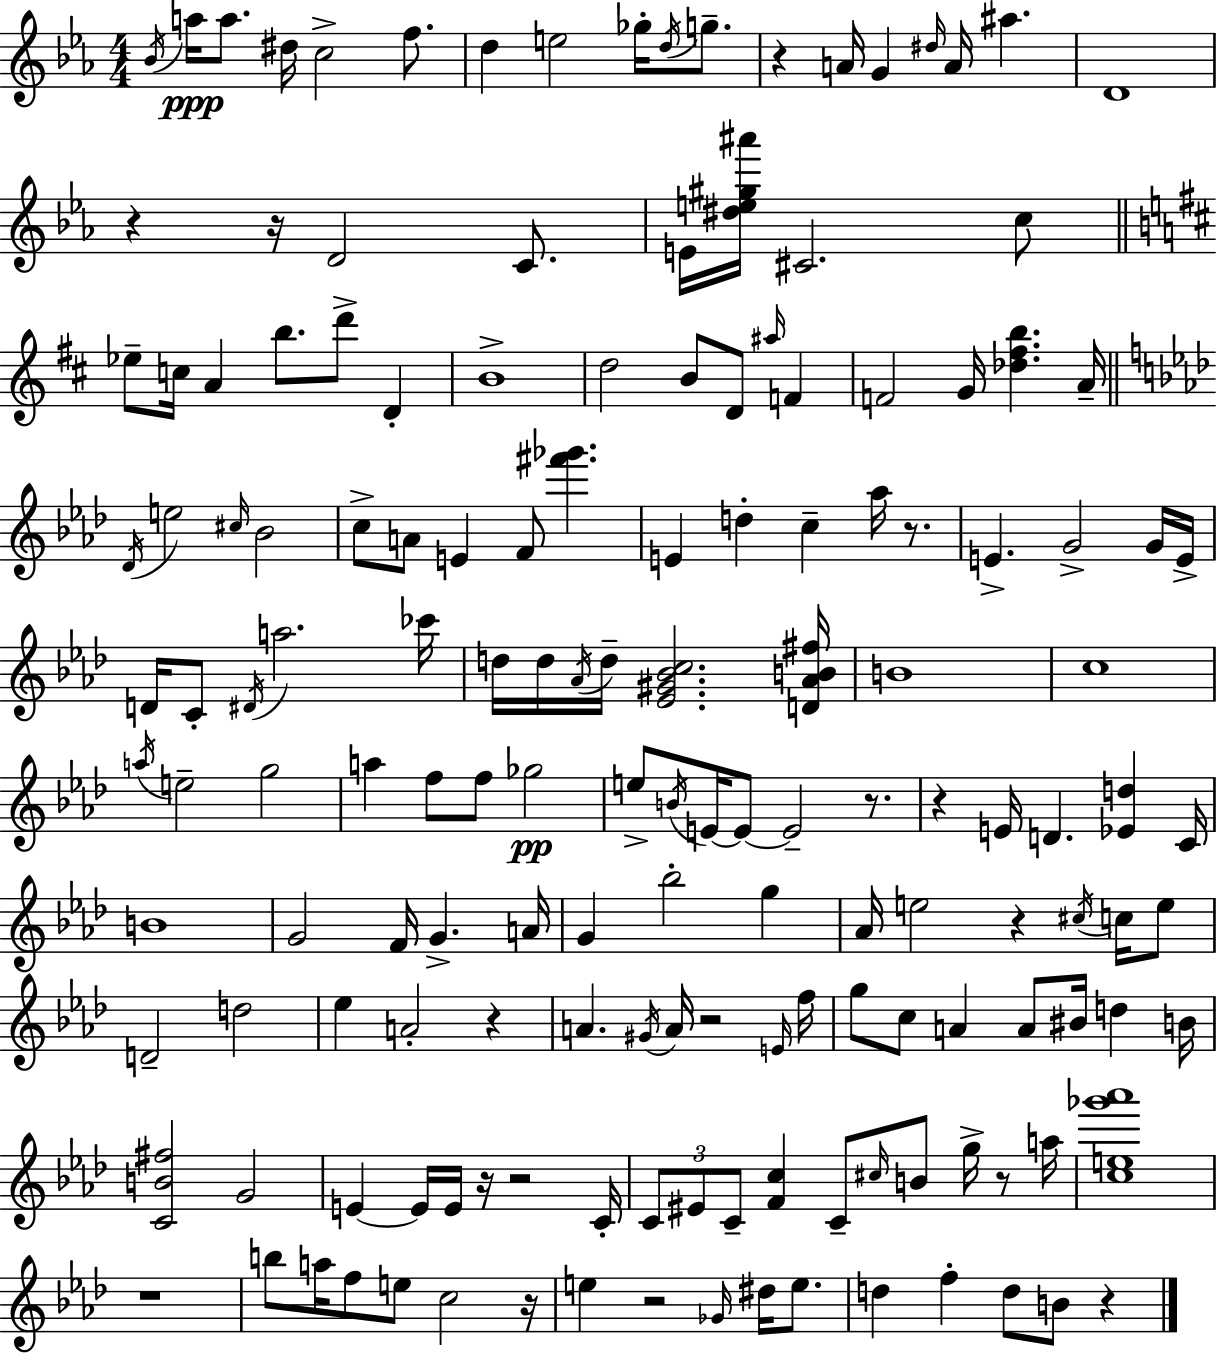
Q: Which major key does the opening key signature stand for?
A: Eb major